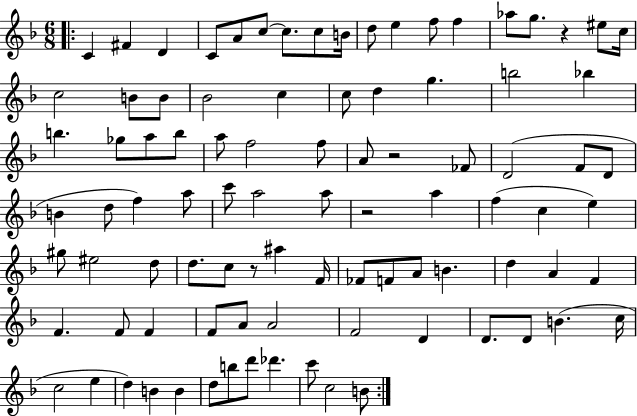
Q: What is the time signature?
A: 6/8